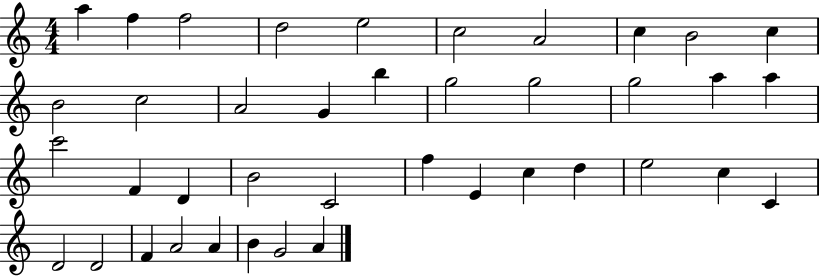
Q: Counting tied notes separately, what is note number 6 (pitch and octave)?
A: C5